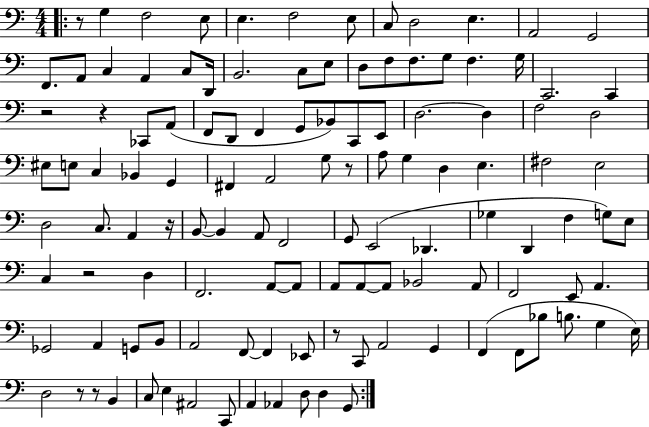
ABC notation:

X:1
T:
M:4/4
L:1/8
K:C clef=bass
|: z G,2 F,4 E, | E,3 F,4 E, | C, D,4 E,3 | A,,4 G,,4 |
F,,3/2 A,, C,2 A,,2 C, D,,/2 | B,,6 C, E, | D, F, F,3/2 G, F,3 G,/2 | C,,6 C,,2 |
z4 z2 _C,, (A,, | F,, D,, F,,2 G,, _B,,) C,, E,, | D,6- D,2 | F,4 D,4 |
^E, =E, C,2 _B,,2 G,,2 | ^F,,2 A,,4 G, z | A, G,2 D,2 E,3 | ^F,4 E,4 |
D,4 C,3/2 A,,2 z/2 | B,,- B,,2 A,, F,,4 | G,, (E,,4 _D,,3 | _G,2 D,,2 F,2 =G,) E, |
C,2 z4 D,2 | F,,6 A,,- A,, | A,, A,,- A,, _B,,4 A,, | F,,4 E,, A,,3 |
_G,,4 A,,2 =G,, B,, | A,,4 F,,- F,,2 _E,, | z C,, A,,4 G,,2 | (F,,2 F,, _B, =B,3/2 G,2 E,/2) |
D,4 z z B,,2 | C, E,2 ^A,,4 C,, | A,,2 _A,,2 D, D,2 G,, :|